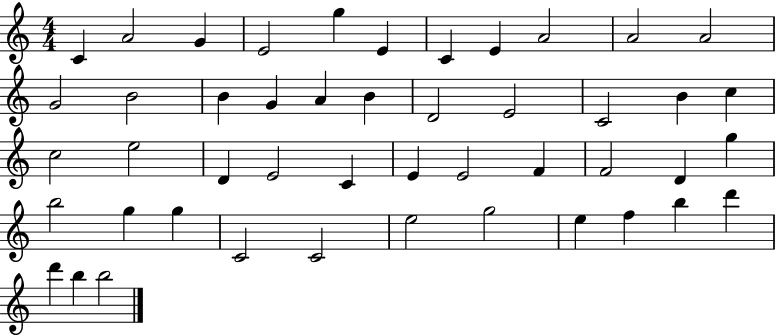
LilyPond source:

{
  \clef treble
  \numericTimeSignature
  \time 4/4
  \key c \major
  c'4 a'2 g'4 | e'2 g''4 e'4 | c'4 e'4 a'2 | a'2 a'2 | \break g'2 b'2 | b'4 g'4 a'4 b'4 | d'2 e'2 | c'2 b'4 c''4 | \break c''2 e''2 | d'4 e'2 c'4 | e'4 e'2 f'4 | f'2 d'4 g''4 | \break b''2 g''4 g''4 | c'2 c'2 | e''2 g''2 | e''4 f''4 b''4 d'''4 | \break d'''4 b''4 b''2 | \bar "|."
}